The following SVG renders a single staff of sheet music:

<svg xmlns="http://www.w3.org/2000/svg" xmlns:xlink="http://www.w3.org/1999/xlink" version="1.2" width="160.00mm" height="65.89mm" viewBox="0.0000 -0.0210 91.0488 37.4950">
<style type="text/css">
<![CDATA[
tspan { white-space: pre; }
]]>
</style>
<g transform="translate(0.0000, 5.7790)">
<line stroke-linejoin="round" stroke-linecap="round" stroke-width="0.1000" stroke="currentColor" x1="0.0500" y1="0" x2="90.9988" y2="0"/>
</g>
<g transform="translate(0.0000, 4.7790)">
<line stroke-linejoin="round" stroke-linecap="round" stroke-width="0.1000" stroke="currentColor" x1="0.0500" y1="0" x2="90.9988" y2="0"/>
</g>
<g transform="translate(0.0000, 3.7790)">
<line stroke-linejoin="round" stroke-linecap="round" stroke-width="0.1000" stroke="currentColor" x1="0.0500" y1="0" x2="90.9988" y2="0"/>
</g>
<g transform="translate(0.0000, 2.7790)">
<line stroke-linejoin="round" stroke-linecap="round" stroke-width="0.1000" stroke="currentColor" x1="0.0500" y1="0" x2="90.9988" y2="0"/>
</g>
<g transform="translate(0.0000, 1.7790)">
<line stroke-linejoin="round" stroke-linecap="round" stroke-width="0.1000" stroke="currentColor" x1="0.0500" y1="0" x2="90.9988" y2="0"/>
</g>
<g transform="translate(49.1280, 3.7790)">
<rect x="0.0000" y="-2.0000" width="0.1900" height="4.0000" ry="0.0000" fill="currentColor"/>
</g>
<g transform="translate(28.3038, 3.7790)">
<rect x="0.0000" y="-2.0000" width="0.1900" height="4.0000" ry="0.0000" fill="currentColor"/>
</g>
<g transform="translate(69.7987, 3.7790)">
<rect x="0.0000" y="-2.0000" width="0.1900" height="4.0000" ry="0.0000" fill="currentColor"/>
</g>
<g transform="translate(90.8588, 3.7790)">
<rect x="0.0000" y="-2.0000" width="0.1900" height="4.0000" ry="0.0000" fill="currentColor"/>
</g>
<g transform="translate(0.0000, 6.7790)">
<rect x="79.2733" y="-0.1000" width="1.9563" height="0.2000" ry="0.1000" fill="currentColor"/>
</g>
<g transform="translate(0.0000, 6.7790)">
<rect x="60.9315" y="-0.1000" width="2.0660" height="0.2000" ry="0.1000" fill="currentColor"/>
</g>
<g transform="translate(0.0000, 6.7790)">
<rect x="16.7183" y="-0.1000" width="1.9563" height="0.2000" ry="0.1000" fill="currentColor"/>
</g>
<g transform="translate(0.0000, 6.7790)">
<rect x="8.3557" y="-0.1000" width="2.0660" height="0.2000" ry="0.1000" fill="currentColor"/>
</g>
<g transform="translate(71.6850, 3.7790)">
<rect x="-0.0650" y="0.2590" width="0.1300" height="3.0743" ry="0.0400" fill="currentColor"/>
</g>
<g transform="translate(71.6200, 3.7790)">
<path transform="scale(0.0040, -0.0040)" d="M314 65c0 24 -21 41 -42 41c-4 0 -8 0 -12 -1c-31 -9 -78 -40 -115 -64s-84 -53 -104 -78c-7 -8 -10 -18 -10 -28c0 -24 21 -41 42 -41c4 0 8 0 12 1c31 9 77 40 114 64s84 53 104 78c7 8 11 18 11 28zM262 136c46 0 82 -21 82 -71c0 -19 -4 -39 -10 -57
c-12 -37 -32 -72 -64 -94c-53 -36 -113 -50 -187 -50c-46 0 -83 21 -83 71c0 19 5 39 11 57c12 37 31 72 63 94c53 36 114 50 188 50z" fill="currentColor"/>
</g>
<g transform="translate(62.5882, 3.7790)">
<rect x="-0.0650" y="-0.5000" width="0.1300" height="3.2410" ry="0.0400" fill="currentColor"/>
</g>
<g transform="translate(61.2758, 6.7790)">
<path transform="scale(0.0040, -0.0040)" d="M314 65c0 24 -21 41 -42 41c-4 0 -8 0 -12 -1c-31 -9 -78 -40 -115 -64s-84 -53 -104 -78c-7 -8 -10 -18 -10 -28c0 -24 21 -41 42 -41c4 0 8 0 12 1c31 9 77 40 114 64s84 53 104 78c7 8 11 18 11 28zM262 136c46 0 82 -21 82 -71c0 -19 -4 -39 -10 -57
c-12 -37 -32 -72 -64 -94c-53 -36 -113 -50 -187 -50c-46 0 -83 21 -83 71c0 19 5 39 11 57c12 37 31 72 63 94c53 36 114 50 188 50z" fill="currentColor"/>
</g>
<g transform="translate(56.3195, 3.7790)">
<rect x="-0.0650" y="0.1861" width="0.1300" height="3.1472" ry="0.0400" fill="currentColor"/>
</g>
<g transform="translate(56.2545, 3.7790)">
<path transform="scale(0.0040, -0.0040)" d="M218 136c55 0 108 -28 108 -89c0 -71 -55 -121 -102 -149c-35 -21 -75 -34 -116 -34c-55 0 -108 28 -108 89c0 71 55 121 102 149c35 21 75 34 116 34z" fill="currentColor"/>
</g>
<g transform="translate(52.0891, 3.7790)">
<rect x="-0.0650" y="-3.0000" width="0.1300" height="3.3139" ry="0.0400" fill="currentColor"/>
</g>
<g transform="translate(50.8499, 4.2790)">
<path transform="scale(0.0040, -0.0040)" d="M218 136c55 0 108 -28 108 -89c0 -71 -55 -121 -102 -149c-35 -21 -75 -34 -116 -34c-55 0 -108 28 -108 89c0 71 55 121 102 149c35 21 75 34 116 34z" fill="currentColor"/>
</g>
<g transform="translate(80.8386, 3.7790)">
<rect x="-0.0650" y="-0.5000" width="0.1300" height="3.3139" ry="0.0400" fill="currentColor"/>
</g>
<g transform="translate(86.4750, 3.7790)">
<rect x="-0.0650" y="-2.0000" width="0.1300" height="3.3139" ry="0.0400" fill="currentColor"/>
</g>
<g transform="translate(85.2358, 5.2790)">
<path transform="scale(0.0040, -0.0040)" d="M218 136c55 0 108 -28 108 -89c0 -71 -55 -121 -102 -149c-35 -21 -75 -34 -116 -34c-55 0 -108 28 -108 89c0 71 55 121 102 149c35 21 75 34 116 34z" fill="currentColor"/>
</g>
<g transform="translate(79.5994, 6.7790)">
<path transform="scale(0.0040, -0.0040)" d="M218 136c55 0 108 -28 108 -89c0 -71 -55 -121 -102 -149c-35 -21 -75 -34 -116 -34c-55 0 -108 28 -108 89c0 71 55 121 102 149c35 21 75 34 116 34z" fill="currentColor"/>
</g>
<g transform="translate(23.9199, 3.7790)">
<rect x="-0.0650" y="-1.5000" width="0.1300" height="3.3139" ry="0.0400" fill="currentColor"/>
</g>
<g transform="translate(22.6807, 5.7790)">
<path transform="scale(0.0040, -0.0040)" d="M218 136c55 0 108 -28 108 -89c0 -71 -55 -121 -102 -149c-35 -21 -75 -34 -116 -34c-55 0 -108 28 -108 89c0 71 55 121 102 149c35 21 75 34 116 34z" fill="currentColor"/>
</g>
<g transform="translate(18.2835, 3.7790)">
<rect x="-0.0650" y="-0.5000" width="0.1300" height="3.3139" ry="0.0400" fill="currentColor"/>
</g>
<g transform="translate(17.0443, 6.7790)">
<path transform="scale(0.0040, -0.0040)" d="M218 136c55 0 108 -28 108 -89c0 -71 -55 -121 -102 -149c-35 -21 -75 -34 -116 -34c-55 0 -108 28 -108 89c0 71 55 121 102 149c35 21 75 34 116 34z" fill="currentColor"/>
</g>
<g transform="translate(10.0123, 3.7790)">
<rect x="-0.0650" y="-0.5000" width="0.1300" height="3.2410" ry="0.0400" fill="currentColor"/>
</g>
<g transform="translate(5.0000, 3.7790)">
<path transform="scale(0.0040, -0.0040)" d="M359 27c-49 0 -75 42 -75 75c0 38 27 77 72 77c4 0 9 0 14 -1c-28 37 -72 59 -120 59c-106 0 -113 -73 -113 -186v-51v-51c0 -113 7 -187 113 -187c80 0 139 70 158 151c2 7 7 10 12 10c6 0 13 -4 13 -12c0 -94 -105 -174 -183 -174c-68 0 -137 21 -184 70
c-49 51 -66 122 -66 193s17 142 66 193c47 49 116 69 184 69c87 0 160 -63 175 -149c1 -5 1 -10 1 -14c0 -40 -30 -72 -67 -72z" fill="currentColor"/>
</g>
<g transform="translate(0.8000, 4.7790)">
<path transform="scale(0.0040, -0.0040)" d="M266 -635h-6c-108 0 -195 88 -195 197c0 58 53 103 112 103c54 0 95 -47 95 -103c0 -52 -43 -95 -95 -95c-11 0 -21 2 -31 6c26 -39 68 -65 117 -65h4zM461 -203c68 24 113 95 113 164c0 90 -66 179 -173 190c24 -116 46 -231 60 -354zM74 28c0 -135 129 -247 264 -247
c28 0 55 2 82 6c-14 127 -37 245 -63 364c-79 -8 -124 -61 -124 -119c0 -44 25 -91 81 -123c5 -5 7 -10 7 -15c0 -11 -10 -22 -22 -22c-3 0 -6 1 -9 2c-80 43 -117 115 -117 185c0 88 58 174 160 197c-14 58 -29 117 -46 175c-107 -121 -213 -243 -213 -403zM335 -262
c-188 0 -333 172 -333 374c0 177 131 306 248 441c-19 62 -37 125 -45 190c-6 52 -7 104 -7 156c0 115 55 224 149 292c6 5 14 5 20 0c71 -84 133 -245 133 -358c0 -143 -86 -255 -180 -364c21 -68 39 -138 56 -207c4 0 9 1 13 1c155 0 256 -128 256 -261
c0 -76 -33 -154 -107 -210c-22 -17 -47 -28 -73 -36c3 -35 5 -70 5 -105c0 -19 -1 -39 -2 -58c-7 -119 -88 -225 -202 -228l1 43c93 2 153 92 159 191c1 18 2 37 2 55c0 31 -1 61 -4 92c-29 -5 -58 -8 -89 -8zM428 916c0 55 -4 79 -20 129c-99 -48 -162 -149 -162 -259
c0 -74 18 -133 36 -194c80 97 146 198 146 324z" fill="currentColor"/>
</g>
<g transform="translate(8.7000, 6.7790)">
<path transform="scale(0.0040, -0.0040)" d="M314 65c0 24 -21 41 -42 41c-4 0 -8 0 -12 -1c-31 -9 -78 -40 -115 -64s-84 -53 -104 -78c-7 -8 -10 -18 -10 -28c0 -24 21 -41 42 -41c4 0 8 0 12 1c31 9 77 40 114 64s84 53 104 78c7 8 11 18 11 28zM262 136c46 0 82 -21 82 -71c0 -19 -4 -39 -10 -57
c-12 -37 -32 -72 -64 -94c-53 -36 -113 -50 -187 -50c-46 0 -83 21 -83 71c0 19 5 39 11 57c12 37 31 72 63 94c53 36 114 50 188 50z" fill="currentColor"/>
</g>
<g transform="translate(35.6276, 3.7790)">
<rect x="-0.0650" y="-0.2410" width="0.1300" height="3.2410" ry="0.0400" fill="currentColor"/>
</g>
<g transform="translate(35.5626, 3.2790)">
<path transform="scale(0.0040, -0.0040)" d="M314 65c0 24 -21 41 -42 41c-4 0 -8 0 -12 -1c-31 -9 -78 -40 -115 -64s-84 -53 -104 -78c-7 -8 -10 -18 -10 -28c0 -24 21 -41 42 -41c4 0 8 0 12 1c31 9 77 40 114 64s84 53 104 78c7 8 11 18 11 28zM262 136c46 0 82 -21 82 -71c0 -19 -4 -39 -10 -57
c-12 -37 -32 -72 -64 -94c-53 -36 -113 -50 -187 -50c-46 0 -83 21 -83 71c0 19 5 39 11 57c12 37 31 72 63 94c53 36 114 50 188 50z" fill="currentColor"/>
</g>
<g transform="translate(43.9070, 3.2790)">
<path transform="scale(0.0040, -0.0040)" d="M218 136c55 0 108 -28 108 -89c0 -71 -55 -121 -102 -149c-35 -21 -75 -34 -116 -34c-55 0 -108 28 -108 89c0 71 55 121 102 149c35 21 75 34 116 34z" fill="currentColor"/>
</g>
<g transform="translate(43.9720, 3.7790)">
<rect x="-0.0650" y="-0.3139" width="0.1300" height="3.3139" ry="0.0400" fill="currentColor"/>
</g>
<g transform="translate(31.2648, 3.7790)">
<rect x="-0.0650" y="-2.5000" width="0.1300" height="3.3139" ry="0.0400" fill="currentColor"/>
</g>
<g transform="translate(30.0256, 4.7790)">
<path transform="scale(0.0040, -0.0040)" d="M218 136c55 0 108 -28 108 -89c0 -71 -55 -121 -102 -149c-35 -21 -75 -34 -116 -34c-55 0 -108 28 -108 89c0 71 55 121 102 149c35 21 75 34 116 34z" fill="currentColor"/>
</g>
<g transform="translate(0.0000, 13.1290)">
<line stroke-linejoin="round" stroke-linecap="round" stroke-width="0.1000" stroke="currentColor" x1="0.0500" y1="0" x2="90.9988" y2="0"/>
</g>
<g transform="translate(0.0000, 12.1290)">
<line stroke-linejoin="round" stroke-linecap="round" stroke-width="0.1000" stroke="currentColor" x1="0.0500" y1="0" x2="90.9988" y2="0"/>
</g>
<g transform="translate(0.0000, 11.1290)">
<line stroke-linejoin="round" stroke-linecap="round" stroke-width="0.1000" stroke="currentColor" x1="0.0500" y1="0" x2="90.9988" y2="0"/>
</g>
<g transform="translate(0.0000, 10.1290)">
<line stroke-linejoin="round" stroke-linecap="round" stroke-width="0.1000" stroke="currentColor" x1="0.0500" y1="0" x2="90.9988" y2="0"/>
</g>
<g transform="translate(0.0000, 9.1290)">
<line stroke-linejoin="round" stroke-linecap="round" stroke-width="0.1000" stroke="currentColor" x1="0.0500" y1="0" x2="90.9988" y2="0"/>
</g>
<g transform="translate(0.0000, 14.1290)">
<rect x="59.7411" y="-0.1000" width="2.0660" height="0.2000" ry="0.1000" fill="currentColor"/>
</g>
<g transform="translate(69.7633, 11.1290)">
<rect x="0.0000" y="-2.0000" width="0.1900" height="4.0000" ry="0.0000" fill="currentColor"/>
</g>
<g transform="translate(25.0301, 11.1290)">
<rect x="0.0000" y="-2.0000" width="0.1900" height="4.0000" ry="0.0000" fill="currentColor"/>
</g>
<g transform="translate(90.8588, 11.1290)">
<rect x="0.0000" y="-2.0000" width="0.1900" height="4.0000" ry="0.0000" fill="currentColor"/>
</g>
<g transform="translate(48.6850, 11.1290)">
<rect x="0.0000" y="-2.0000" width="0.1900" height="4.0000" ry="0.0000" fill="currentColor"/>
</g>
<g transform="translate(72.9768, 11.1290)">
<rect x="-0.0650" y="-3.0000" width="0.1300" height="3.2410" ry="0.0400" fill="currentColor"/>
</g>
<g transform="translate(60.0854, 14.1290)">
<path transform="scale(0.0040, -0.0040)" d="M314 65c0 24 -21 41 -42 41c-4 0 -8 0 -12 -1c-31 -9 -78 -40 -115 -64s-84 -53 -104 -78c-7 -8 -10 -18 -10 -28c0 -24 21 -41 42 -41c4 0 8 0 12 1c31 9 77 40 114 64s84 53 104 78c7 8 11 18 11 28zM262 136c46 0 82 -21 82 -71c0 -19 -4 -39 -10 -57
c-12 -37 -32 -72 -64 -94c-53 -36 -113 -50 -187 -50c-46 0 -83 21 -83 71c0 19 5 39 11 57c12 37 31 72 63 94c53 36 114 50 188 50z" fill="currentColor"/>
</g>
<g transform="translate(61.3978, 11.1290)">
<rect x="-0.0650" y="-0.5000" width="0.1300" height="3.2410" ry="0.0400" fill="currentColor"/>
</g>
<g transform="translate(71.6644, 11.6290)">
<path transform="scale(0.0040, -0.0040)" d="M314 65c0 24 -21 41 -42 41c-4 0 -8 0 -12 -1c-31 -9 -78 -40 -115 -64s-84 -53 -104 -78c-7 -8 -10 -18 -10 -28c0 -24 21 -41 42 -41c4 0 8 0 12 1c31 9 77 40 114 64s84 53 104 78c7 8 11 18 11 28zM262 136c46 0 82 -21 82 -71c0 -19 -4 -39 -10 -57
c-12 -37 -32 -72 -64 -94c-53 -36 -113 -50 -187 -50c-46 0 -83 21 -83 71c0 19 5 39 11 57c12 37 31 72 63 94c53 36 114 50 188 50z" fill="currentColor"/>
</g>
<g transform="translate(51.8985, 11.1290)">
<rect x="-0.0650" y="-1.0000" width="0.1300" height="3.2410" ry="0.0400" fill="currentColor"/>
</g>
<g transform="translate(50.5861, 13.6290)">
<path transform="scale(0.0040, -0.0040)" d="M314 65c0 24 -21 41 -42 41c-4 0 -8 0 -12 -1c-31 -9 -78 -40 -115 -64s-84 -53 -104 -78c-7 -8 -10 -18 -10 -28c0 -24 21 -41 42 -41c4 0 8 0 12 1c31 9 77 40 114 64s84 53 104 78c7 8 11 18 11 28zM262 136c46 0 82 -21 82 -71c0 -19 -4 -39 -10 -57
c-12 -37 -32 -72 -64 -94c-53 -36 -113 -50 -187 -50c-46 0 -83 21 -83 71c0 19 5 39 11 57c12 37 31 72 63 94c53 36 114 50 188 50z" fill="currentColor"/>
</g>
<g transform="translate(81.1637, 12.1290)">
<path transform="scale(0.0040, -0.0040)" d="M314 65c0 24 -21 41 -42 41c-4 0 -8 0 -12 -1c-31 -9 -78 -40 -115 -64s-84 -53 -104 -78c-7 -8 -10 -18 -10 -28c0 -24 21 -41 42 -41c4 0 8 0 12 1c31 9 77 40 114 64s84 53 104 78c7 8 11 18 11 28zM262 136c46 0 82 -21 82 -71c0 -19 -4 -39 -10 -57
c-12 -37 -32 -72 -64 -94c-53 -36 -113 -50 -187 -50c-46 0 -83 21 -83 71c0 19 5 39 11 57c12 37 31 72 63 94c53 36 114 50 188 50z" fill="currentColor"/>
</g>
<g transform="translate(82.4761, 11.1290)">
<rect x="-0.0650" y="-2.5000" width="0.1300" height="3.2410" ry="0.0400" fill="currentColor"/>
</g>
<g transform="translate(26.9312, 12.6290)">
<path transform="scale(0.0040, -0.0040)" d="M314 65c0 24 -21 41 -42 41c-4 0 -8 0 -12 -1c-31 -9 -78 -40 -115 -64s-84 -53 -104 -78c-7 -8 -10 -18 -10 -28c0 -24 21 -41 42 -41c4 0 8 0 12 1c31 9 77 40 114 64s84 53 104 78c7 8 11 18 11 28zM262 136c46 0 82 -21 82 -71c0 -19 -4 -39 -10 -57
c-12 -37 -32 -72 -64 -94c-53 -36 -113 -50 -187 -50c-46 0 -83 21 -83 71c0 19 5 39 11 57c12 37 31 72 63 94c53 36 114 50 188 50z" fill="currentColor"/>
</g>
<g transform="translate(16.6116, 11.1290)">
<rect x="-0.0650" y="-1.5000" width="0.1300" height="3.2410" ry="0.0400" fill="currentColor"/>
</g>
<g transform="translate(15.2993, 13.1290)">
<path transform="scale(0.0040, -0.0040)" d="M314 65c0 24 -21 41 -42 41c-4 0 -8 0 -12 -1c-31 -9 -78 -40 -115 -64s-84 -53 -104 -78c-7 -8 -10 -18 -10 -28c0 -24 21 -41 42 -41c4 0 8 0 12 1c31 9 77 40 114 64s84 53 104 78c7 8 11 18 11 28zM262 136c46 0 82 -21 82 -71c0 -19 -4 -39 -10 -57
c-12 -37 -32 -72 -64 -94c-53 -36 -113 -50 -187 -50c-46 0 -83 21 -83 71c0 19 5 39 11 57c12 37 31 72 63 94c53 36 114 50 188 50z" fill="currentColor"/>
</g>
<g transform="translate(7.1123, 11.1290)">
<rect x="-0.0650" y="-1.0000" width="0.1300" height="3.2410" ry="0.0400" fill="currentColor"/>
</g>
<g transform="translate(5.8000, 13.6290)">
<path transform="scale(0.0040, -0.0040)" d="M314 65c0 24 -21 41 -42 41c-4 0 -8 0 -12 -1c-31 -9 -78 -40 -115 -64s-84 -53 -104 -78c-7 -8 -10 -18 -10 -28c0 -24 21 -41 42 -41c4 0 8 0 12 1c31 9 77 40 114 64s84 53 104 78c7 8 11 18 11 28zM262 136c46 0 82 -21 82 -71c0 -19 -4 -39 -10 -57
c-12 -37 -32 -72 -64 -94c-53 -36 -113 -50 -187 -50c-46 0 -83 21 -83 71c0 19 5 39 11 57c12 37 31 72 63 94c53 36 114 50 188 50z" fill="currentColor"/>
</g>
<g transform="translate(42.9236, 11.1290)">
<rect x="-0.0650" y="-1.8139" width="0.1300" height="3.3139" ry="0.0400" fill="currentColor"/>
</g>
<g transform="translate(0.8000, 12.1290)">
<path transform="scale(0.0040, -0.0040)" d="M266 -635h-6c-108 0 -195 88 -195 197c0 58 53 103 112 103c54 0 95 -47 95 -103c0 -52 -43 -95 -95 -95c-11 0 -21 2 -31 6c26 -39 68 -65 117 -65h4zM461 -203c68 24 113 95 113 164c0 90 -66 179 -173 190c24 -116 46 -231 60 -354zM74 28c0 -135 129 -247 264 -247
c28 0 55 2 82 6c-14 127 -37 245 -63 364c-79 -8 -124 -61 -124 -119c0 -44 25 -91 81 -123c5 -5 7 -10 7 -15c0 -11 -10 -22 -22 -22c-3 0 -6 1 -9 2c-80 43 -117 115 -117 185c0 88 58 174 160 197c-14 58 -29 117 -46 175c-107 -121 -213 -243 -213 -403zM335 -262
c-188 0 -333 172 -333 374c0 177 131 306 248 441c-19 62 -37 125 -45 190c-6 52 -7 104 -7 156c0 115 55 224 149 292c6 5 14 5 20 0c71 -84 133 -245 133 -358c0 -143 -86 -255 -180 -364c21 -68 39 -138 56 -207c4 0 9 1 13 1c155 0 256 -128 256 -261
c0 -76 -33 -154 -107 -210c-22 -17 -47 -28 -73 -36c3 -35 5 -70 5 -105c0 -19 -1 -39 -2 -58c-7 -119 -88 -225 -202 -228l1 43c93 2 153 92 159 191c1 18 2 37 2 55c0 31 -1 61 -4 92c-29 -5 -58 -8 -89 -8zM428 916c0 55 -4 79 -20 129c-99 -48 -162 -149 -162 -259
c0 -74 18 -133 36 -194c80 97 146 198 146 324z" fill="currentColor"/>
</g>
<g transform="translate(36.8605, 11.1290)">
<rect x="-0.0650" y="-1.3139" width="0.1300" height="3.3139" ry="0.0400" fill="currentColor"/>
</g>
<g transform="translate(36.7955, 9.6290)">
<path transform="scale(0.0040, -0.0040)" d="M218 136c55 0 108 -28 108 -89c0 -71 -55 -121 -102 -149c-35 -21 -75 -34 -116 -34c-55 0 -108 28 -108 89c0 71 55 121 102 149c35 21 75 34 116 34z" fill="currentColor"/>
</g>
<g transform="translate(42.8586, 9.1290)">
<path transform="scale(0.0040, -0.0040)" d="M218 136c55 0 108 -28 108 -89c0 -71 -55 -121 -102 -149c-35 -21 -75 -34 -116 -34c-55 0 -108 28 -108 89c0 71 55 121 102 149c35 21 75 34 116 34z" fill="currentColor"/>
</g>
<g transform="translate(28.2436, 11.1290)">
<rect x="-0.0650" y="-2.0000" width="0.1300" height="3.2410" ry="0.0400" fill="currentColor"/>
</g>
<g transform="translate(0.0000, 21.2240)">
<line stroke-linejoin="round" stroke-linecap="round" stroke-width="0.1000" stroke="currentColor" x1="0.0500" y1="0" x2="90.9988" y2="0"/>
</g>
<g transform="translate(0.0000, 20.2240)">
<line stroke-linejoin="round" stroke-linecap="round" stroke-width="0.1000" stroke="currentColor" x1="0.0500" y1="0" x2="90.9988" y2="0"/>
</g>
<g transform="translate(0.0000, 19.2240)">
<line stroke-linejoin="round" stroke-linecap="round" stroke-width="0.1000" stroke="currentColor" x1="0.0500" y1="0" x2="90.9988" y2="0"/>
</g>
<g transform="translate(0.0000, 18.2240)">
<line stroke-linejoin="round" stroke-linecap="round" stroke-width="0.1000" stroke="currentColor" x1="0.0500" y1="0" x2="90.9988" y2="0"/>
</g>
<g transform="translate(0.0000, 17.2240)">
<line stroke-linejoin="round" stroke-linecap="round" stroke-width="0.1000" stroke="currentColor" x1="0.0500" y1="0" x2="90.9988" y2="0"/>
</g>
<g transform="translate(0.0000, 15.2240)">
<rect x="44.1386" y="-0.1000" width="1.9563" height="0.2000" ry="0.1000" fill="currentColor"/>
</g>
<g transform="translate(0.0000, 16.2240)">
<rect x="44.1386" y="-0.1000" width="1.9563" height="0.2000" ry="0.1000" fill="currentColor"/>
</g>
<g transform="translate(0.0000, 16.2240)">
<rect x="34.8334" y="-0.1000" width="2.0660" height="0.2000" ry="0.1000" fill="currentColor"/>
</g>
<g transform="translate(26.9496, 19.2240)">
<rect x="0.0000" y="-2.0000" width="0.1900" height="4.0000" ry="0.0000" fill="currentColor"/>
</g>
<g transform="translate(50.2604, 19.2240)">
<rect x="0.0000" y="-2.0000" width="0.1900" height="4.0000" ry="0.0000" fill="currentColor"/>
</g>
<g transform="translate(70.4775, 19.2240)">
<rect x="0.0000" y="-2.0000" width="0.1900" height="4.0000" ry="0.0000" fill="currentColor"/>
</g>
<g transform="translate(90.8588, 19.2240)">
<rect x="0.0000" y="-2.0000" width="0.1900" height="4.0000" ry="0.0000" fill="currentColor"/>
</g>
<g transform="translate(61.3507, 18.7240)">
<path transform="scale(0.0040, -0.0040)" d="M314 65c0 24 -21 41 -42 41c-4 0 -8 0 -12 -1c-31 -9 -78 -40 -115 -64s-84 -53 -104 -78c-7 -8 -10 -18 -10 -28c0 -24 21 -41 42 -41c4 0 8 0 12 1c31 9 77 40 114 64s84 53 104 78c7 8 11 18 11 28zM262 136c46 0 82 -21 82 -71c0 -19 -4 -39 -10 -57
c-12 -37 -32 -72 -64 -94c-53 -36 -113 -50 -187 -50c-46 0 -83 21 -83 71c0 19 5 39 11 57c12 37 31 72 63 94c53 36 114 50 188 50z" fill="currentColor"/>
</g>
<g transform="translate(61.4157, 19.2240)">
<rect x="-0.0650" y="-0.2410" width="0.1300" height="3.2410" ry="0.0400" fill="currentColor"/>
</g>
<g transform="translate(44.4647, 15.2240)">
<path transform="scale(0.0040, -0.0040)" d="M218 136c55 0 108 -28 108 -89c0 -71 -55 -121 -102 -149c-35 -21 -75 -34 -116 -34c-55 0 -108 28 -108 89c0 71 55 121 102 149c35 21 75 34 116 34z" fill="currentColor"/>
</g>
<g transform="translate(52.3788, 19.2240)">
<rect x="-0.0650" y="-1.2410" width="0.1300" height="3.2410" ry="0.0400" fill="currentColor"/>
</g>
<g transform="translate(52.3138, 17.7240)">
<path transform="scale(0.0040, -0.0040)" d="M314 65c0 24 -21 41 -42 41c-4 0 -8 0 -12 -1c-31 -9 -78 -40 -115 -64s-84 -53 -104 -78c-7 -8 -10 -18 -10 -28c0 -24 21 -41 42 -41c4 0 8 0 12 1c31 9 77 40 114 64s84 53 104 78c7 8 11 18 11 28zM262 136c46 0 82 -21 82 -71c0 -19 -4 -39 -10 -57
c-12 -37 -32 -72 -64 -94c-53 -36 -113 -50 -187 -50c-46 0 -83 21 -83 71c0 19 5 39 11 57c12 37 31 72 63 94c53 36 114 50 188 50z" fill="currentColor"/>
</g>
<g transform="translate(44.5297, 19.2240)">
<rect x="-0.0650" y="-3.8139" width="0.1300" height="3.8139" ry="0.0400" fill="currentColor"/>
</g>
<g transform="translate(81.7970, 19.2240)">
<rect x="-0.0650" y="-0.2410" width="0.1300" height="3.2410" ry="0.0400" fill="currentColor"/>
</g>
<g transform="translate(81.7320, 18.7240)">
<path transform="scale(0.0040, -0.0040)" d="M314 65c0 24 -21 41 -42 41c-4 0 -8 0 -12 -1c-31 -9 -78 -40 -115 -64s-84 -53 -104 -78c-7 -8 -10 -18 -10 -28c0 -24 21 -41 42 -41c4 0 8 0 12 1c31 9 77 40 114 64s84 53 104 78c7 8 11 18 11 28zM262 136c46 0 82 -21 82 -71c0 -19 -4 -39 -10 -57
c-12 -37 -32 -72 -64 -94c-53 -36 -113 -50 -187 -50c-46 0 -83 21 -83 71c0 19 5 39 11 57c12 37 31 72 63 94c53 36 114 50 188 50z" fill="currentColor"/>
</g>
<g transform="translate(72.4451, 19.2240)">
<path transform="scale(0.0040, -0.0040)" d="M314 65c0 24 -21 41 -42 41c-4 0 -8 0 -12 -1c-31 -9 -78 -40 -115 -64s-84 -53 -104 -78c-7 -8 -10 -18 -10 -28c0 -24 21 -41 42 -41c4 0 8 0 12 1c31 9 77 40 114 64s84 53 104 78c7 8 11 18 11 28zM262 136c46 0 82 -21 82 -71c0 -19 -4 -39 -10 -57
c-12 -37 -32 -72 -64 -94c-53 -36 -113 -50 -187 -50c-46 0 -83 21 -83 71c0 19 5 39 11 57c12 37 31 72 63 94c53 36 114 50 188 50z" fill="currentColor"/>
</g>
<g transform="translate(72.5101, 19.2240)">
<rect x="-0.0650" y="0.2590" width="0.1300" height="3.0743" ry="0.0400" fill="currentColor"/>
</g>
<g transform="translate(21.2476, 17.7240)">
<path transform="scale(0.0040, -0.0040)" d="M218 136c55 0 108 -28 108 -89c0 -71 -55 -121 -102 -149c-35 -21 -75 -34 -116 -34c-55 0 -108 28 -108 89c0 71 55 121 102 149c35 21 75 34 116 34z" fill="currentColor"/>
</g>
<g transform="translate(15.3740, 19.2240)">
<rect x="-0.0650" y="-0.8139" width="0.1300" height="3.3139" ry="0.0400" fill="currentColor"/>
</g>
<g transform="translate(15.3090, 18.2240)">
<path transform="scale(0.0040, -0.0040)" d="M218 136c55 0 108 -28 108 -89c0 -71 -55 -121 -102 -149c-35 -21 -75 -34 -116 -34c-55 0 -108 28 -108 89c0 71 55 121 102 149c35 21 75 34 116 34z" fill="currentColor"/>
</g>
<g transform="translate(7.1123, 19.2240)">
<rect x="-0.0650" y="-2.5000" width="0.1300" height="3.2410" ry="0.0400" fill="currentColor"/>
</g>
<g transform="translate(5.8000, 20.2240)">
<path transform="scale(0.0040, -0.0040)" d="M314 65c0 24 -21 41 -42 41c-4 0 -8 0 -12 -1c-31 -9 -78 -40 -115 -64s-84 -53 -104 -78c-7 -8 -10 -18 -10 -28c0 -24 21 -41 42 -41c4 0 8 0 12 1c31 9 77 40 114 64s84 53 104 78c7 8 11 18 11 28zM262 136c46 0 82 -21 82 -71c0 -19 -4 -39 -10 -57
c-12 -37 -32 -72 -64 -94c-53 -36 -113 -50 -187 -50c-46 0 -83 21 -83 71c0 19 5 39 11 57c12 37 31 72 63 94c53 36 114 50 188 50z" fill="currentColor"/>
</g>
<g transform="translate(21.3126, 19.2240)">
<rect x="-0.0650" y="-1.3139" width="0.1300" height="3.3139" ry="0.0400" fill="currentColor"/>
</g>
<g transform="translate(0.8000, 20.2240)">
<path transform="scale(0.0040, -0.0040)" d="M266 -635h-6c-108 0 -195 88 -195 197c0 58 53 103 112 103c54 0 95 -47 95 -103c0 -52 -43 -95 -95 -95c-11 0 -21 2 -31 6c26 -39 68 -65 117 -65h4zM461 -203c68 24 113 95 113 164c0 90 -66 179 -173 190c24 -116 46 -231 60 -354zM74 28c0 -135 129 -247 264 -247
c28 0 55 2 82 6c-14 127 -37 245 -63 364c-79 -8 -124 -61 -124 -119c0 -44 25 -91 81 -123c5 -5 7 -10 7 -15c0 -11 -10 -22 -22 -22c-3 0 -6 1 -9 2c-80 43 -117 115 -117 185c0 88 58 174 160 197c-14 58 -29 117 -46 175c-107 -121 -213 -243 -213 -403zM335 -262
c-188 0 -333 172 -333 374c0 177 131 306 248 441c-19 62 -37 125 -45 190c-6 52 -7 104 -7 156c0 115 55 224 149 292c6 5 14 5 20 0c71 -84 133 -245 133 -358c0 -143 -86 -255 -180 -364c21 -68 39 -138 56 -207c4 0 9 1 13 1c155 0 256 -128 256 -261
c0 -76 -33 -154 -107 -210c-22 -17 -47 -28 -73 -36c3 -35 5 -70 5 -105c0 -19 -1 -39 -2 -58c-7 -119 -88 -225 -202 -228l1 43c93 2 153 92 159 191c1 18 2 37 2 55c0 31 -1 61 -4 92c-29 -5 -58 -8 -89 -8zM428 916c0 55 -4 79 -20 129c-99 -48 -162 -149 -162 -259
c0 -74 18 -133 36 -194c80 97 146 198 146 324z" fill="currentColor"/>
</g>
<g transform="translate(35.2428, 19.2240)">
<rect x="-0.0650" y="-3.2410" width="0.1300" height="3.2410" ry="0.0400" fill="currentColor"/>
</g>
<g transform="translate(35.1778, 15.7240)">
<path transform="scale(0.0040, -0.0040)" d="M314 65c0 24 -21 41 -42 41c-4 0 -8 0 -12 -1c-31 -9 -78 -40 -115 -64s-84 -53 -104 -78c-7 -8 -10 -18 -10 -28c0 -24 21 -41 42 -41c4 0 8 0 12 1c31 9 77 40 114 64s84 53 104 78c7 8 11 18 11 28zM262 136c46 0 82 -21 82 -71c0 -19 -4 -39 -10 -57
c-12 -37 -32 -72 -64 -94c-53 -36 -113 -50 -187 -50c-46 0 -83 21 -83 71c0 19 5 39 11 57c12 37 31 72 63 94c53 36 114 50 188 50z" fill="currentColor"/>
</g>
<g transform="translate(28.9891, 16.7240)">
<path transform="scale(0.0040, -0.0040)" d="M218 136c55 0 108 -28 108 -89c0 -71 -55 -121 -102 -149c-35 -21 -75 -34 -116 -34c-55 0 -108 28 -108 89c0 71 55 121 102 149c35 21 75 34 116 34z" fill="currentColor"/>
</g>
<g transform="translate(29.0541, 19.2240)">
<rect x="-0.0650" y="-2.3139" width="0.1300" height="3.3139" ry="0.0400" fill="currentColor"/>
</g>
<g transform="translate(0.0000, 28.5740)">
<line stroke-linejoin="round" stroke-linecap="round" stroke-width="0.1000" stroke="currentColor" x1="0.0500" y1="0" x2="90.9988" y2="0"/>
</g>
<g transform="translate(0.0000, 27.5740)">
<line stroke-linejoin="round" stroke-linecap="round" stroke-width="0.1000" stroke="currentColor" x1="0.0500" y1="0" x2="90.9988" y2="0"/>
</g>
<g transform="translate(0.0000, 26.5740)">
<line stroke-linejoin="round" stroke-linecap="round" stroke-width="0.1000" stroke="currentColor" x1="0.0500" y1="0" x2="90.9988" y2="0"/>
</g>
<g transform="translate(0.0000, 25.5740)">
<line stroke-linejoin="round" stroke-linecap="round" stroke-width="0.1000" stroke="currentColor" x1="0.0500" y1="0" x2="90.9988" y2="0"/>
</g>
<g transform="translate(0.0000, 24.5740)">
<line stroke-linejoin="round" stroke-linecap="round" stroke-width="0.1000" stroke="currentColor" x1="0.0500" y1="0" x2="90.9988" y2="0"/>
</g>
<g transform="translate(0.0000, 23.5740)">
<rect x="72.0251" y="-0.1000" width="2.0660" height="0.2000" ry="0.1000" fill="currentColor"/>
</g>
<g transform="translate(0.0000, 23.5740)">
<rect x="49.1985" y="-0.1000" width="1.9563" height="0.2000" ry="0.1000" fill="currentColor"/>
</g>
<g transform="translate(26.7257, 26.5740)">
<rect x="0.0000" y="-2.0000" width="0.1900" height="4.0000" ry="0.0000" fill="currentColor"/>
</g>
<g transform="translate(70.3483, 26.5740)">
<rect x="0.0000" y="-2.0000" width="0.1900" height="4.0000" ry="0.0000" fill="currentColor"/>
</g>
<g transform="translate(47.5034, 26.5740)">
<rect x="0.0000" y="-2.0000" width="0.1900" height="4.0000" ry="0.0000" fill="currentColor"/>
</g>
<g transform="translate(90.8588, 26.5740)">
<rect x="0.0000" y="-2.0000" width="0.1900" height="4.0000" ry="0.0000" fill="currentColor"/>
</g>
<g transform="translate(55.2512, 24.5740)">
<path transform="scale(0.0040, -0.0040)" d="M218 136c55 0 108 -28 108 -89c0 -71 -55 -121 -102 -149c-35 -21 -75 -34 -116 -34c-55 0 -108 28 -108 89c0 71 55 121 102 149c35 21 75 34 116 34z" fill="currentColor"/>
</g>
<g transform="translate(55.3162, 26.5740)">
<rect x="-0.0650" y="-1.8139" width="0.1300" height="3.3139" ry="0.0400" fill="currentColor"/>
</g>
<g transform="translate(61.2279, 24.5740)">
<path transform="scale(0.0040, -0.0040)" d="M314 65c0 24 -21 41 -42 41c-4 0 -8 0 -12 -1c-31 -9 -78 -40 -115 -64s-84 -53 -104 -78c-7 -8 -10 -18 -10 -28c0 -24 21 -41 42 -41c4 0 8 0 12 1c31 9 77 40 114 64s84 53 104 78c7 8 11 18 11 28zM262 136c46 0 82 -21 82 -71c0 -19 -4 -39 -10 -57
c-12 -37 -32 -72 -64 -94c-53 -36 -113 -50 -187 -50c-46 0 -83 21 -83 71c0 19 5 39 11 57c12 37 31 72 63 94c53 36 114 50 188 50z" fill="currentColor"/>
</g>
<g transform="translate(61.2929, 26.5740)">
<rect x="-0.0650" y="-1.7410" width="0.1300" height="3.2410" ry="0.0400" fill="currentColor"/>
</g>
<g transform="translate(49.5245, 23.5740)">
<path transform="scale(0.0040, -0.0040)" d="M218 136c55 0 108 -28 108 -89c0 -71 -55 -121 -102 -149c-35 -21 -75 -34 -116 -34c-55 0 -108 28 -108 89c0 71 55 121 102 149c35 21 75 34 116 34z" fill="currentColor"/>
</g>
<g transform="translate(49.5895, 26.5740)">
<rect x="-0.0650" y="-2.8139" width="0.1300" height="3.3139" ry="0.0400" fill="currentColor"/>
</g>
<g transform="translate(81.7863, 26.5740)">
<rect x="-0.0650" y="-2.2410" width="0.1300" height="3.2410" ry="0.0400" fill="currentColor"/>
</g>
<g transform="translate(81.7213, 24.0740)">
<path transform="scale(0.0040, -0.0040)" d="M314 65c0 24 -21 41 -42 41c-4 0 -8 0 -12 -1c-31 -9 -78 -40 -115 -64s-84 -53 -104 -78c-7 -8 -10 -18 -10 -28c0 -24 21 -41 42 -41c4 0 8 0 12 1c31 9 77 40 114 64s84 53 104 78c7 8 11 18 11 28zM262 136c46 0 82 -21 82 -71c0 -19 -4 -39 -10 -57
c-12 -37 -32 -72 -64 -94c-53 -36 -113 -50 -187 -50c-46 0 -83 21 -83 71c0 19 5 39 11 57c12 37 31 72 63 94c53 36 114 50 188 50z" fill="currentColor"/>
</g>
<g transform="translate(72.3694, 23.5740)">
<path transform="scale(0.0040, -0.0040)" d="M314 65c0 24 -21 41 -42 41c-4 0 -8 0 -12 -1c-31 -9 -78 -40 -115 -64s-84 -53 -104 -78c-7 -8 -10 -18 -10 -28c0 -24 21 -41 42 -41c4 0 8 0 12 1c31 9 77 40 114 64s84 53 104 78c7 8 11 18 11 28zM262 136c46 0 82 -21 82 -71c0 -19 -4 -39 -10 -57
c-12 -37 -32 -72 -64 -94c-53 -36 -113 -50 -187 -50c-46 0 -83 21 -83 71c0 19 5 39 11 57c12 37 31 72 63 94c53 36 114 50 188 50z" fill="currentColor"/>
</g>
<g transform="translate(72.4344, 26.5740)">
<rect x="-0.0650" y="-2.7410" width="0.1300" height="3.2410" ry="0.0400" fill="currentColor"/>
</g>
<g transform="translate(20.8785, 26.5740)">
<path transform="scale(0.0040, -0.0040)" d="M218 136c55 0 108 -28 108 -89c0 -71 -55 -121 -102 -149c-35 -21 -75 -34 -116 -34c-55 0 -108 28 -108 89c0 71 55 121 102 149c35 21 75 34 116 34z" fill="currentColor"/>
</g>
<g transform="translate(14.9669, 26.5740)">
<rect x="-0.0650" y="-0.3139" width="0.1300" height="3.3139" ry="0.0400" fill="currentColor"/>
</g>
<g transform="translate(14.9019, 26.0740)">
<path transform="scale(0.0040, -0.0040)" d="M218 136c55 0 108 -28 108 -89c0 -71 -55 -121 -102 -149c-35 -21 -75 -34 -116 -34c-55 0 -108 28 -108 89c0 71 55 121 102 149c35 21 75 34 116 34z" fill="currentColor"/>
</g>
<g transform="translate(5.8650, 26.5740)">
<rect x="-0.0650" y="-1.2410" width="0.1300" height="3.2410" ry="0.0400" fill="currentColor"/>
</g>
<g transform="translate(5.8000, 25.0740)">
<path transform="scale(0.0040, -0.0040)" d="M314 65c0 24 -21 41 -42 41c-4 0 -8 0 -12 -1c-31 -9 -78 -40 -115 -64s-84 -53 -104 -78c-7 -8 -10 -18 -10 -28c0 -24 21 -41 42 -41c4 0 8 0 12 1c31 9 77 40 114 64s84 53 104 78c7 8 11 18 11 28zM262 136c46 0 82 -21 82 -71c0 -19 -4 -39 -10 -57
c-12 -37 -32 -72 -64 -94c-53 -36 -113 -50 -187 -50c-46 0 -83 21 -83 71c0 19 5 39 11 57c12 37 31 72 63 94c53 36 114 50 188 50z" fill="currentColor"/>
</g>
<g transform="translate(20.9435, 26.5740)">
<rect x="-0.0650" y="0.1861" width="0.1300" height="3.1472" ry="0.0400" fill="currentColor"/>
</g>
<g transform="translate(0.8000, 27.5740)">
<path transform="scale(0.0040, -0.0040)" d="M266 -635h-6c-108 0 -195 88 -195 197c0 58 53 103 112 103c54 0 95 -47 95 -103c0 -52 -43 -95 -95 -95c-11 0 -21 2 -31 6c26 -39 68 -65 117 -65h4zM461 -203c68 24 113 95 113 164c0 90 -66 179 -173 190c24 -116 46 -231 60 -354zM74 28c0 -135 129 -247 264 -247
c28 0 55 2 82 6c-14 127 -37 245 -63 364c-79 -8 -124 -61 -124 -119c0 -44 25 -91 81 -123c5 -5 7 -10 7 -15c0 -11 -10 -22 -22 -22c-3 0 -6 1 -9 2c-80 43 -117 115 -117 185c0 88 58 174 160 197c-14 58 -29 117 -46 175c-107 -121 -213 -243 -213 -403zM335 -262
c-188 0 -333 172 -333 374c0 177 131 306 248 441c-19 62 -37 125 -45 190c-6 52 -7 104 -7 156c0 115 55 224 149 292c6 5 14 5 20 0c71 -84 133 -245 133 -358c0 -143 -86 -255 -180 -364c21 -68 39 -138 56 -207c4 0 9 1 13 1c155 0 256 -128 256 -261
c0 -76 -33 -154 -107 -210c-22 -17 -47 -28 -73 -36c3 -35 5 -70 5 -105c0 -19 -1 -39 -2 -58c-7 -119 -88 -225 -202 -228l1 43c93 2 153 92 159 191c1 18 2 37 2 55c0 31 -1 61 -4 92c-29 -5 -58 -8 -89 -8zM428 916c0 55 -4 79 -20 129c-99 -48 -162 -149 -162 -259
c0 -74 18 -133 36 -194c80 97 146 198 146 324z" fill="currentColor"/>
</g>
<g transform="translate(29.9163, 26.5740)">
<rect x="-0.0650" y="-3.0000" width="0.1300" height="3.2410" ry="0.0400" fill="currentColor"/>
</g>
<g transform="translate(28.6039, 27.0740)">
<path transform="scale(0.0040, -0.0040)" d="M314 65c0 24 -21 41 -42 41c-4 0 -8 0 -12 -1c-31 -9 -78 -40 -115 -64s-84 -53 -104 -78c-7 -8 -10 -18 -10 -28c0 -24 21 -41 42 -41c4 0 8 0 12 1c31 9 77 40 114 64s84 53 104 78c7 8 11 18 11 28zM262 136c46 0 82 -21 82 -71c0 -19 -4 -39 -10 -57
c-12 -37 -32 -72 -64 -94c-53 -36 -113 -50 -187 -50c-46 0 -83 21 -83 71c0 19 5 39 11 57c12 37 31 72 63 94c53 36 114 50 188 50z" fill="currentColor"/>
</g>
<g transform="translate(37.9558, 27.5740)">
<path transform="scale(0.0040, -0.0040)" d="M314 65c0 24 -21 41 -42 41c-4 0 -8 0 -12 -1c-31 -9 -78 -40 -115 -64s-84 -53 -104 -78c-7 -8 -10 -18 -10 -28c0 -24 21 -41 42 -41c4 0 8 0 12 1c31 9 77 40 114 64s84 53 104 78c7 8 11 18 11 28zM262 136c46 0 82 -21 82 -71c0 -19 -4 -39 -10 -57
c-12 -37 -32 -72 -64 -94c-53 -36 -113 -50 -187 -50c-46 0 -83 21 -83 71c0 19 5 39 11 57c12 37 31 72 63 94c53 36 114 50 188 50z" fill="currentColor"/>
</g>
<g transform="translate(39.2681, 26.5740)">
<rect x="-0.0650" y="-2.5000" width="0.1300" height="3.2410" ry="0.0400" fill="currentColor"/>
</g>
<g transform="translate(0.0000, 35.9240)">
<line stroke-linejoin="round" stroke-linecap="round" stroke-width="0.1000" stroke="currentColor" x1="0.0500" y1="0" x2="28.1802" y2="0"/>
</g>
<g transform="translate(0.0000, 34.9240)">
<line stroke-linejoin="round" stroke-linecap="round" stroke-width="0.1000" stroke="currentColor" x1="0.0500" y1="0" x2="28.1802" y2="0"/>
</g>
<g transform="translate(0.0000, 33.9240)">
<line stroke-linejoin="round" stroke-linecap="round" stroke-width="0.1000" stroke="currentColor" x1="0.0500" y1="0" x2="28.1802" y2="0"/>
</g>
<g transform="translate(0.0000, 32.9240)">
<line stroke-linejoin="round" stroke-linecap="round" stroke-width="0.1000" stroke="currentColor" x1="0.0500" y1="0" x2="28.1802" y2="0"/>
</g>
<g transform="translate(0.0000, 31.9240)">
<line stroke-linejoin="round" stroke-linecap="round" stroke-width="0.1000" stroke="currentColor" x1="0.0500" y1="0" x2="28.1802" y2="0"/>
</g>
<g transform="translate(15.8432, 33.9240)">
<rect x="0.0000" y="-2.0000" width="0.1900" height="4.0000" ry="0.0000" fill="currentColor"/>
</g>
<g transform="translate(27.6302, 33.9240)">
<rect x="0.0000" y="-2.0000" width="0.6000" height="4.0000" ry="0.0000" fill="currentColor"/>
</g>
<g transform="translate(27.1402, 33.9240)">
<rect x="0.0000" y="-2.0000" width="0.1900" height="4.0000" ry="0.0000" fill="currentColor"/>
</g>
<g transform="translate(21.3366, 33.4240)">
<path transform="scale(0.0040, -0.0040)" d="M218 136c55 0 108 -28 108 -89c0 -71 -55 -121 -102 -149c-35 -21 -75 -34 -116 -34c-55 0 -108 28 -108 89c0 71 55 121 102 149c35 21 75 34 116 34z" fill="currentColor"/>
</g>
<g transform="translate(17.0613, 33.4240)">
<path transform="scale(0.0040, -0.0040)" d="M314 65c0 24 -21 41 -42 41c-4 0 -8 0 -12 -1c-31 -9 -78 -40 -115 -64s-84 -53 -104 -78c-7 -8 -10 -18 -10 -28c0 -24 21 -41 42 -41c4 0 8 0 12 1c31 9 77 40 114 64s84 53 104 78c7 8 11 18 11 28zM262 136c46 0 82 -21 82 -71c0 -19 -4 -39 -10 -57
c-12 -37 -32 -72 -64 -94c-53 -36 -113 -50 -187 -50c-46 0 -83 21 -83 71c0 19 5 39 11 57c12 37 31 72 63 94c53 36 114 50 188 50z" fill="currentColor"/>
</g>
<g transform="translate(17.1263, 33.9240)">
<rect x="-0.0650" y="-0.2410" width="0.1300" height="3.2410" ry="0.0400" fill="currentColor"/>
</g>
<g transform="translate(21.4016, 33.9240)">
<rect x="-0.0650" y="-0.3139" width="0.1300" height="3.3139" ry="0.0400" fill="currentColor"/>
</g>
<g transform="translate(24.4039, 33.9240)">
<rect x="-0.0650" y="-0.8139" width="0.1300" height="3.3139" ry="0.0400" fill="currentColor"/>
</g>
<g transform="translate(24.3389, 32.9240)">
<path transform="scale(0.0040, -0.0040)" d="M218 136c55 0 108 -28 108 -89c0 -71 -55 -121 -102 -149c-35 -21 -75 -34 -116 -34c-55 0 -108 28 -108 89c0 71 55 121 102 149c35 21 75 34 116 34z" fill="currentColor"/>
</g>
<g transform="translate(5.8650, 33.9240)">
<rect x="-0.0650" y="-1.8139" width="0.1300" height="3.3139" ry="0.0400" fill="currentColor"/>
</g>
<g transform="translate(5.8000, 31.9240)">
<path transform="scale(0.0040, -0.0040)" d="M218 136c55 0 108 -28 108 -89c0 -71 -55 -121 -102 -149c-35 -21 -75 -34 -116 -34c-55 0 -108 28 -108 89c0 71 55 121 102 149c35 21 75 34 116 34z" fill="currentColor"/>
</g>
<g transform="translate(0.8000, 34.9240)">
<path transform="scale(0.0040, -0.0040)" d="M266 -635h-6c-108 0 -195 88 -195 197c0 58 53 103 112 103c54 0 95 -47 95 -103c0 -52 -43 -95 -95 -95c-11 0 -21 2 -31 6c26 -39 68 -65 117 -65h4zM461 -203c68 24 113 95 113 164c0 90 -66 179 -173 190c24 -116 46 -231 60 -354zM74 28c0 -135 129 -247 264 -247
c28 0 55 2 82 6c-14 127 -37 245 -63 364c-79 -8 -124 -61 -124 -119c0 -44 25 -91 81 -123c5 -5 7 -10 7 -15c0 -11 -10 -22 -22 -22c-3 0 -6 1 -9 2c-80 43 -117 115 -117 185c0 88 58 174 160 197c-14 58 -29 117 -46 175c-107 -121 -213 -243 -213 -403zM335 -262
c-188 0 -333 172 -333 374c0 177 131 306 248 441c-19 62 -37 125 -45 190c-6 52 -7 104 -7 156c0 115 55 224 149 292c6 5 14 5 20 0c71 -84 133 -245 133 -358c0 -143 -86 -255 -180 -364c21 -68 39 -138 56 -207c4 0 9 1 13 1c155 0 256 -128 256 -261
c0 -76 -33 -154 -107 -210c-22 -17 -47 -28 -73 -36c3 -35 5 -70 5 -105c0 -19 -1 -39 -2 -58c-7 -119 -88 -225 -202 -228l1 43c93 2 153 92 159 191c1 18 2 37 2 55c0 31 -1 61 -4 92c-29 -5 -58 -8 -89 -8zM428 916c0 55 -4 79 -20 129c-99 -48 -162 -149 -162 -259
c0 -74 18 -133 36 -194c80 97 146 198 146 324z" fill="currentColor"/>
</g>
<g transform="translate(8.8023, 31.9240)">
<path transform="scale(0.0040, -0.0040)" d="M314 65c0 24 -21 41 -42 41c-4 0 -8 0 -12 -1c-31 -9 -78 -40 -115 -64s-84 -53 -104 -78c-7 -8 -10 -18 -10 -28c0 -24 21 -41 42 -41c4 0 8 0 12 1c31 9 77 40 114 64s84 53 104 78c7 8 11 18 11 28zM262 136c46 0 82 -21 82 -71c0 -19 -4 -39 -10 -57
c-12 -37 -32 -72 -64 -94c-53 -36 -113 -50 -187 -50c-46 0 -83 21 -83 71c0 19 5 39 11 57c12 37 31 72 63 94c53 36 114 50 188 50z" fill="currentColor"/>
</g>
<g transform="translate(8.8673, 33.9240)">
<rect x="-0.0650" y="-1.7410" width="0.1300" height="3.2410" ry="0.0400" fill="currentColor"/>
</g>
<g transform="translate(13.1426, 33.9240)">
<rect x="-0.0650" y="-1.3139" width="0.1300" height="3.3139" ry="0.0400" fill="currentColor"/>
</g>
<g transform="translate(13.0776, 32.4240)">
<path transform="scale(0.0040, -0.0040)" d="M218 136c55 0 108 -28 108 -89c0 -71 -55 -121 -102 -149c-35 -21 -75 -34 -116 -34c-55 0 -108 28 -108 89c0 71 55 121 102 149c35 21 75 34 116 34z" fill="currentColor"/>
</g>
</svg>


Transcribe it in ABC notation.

X:1
T:
M:C
L:1/8
K:C
C4 C2 E2 | G2 c4 c2 | A2 B2 C4 | B4 C2 F2 |
D4 E4 | F4 e2 f2 | D4 C4 | A4 G4 |
G4 d2 e2 | g2 b4 c'2 | e4 c4 | B4 c4 |
e4 c2 B2 | A4 G4 | a2 f2 f4 | a4 g4 |
f2 f4 e2 | c4 c2 d2 |]